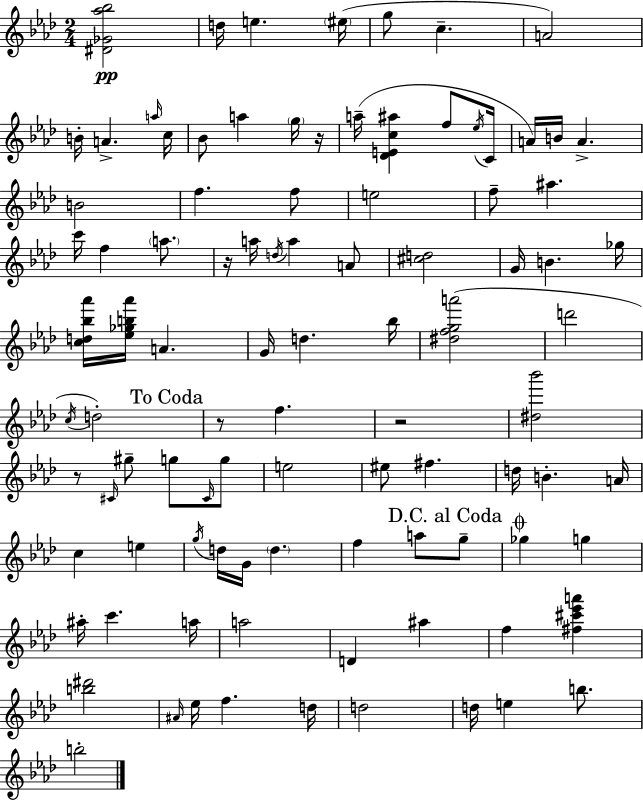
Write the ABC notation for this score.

X:1
T:
M:2/4
L:1/8
K:Ab
!pp![^D_Gab]4 | =d/2 =e3 (^e/2 | g !tenuto!c3 | =A4) |
.=B/2 !accent!=A3 {=a/2} c/2 | B =a2 g/2 z/2 | (!tenuto!=a/2 [D=Ec^a]2 f {/_e/2} C/2 | =A/2) =B/2 !accent!=A3 |
=B4 | f3 f | =e4 | !tenuto!f ^a3 |
c'/2 f2 =a3/2 | z/2 =a/2 {/=d/2} =a2 =A | [^c=d]4 | G/2 =B3 _g/2 |
[c=dba']/2 [e_g=ba']/2 =A3 | G/2 =d3 b/2 | ([^dfg=a']4 | =d'4 |
{/c/2} .=d4) "^To Coda"| z f3 | z4 | [^db']4 |
z {^C/2} !tenuto!^g =g {^C/2} =g | =e4 | ^e ^f3 | =d/2 .=B3 =A/2 |
c2 =e2 | {/g/2} =d/2 G/2 =d3 | f2 =a !tenuto!g "^D.C. al Coda"| !coda!_g2 =g2 |
.^a/2 c'3 =a/2 | =a4 | =D2 ^a2 | f2 [^f^c'e'=a']2 |
[=b^d']4 | {^A/2} e/2 f3 =d/2 | =d4 | =d/2 =e2 =b3/2 |
.=b4 |]